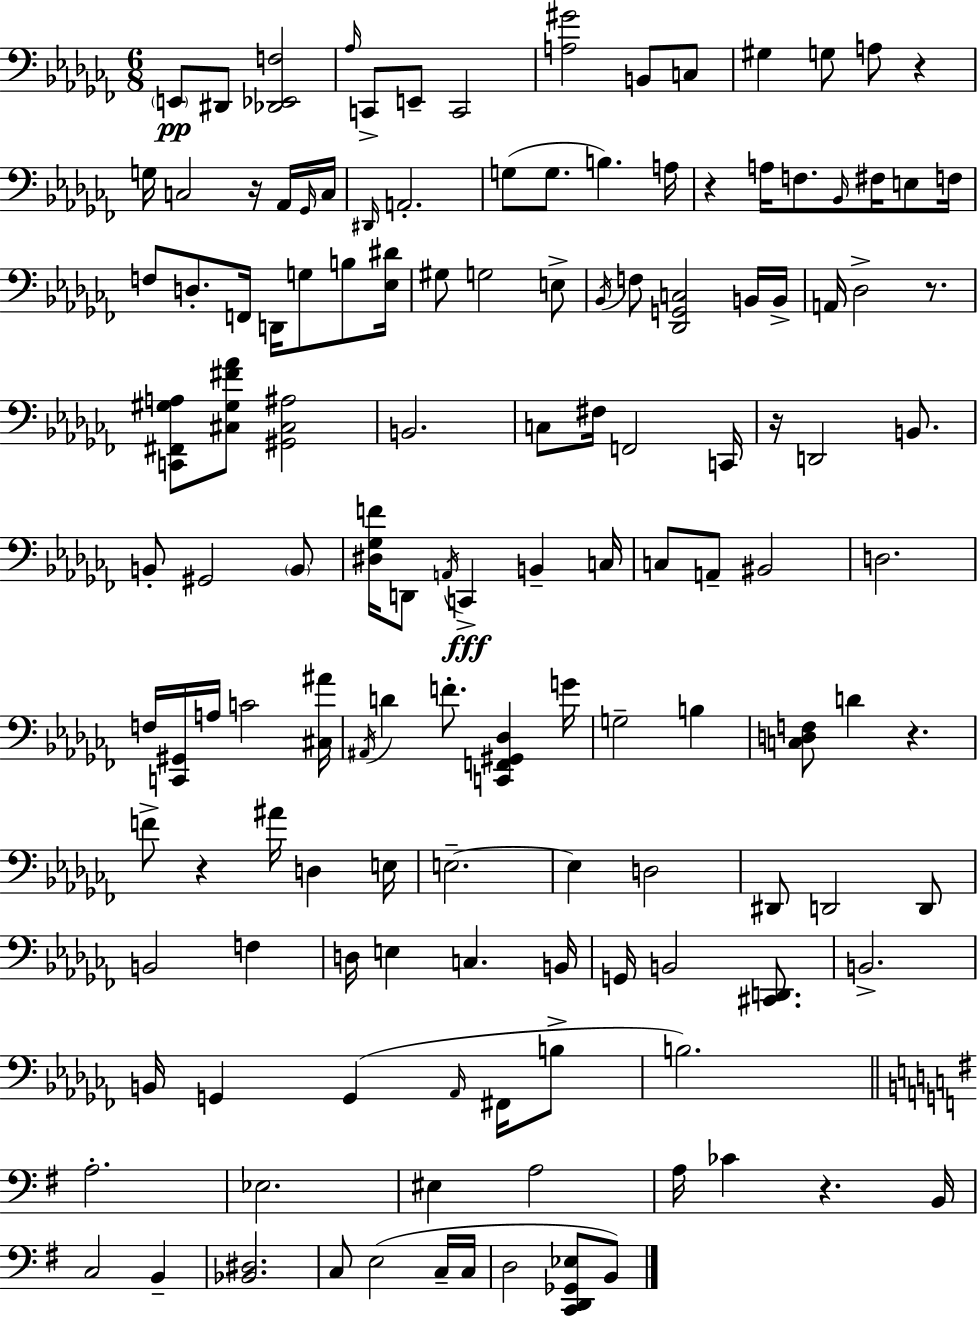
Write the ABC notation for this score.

X:1
T:
M:6/8
L:1/8
K:Abm clef=bass
!pp!=E,, ^D,, [_D,,_E,,=F,]4 | {A,/2} !accent!=C,, !tenuto!=E,, =C,,4 | [=A,^G]4 =B,, =C, | ^G,2 =G, =A, z2 |
=G,/2 =C,4 z/2 A,,/2 {_G,,/2} =C,/2 | {^D,,/2} .=A,,6 | (=G, =G,3/2 =B,3) =A,/2 | z2 =A,/2 =F,3/2 {B,,/2} ^F,/2 =E, =F,/2 |
=F, .=D,3/2 =F,,/2 =D,,/2 =G, =B, [E,^D]/2 | ^G, =G,4 !accent!=E, | {/B,,/2} =F, [D,,=G,,=C,]4 =B,,/2 !accent!=B,,/2 | =A,,/2 !accent!D,4 z3/2 |
[=C,,^F,,^G,=A,] [^C,^G,^F_A] [^G,,^C,^A,]4 | =B,,6 | =C, ^F,/2 =F,,4 =C,,/2 | z/2 =D,,4 =B,,3/2 |
.=B,, ^G,,4 =B,, | [^D,G,=F]/2 =D,, {/=A,,/2} !fff!!accent!=C,,2 !tenuto!=B,,2 =C,/2 | =C, !tenuto!=A,, ^B,,4 | =D,6 |
=F,/2 [=C,,^G,,]/2 =A,/2 =C4 [^C,^A]/2 | {/^A,,/2} =D2 .=F3/2 [=C,,=F,,^G,,_D,]2 =G/2 | !tenuto!=G,4 =B,2 | [=C,=D,=F,] =D2 z3 |
!accent!=F z2 ^A/2 =D,2 =E,/2 | !tenuto!=E,6- | =E,2 =D,4 | ^D,, =D,,4 =D,, |
=B,,4 =F,2 | =D,/2 =E,2 =C,3 =B,,/2 | =G,,/2 =B,,4 [^C,,=D,,]3/2 | !accent!=B,,6 |
=B,,/2 =G,,2 (=G,,2 {A,,/2} ^F,,/2 !accent!=B, | =B,6) ||
K:G clef=bass
.A,6 | _E,6 | ^E,2 A,4 | A,/2 _C2 z3 B,,/2 |
C,4 !tenuto!B,,2 | [_B,,^D,]6 | C, (E,4 !tenuto!C,/2 C,/2 | D,4 [C,,D,,_G,,_E,] B,,) |]